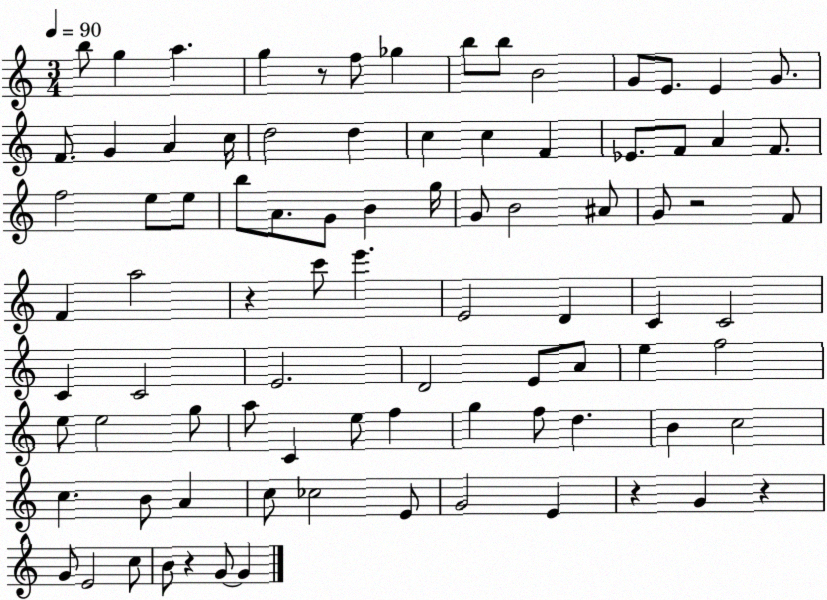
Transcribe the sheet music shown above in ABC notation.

X:1
T:
M:3/4
L:1/8
Q:1/4=90
K:C
b g2 a3 | g2 z f _g2 | b b B4 | G E3/2 E2 G3/2 |
F3/2 G2 A2 c/2 | d4 d2 | c2 c2 F2 | _E3/2 F A2 F3/2 |
f4 e e | b A3/2 G B2 g/2 | G B4 ^A | G z4 F |
F2 a4 | z2 c' e'3 | E4 D2 | C2 C4 |
C2 C4 | E6 | D4 E A | e2 f4 |
e e4 g | a C2 e f2 | g2 f d3 | B2 c4 |
c3 B A2 | c _c4 E | G4 E2 | z2 G2 z2 |
G E4 c | B z2 G- G2 |]